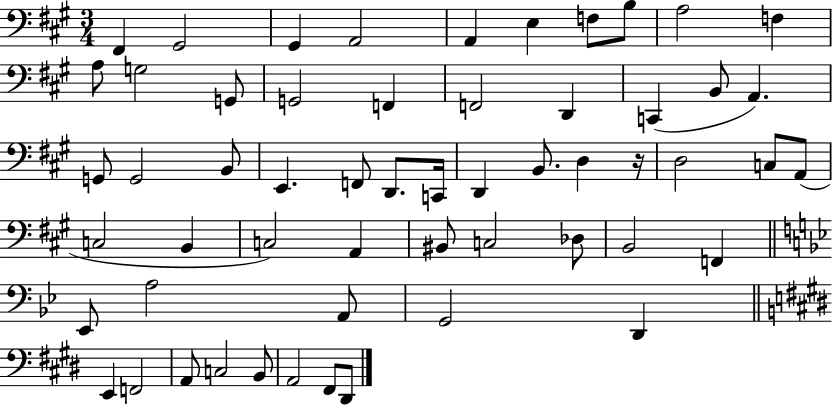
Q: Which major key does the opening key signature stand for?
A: A major